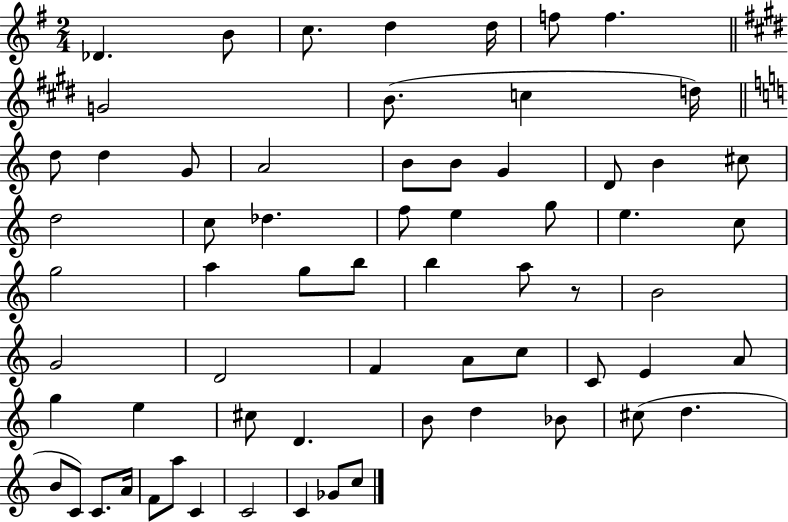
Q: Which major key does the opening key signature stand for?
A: G major